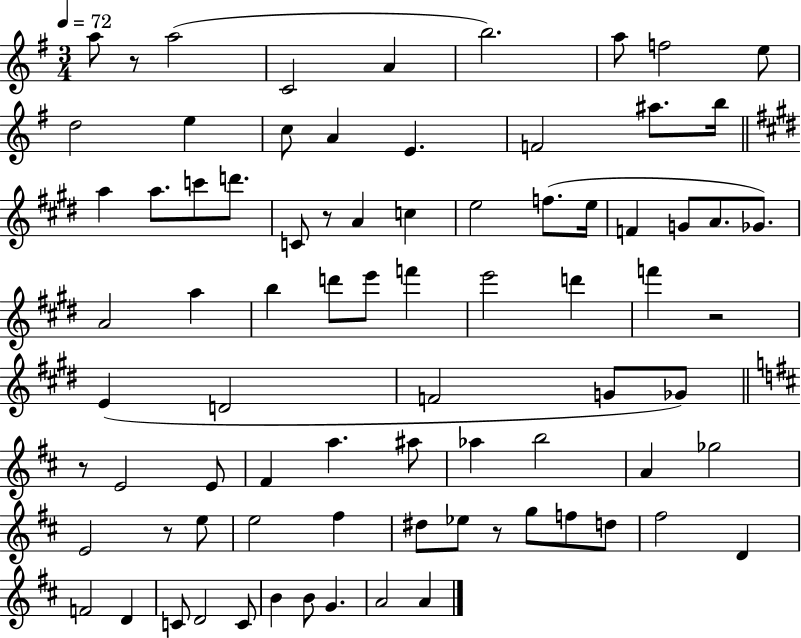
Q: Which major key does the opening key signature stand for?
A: G major